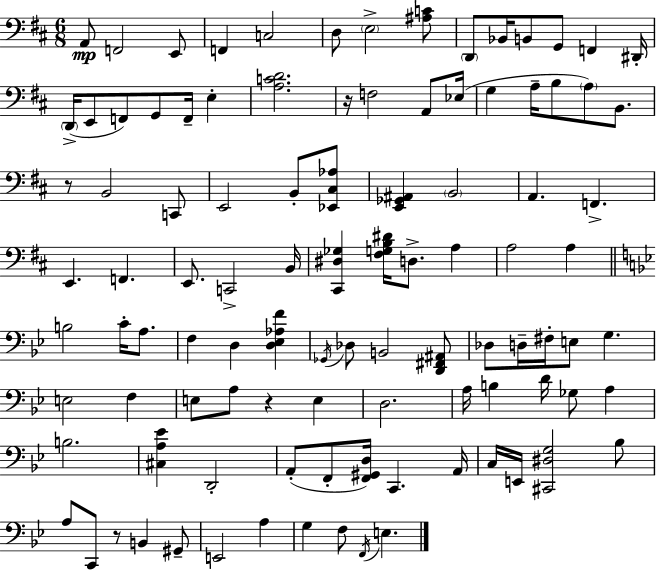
A2/e F2/h E2/e F2/q C3/h D3/e E3/h [A#3,C4]/e D2/e Bb2/s B2/e G2/e F2/q D#2/s D2/s E2/e F2/e G2/e F2/s E3/q [A3,C4,D4]/h. R/s F3/h A2/e Eb3/s G3/q A3/s B3/e A3/e B2/e. R/e B2/h C2/e E2/h B2/e [Eb2,C#3,Ab3]/e [E2,Gb2,A#2]/q B2/h A2/q. F2/q. E2/q. F2/q. E2/e. C2/h B2/s [C#2,D#3,Gb3]/q [F#3,G3,B3,D#4]/s D3/e. A3/q A3/h A3/q B3/h C4/s A3/e. F3/q D3/q [D3,Eb3,Ab3,F4]/q {Gb2/s} Db3/e B2/h [D2,F#2,A#2]/e Db3/e D3/s F#3/s E3/e G3/q. E3/h F3/q E3/e A3/e R/q E3/q D3/h. A3/s B3/q D4/s Gb3/e A3/q B3/h. [C#3,A3,Eb4]/q D2/h A2/e F2/e [F2,G#2,D3]/s C2/q. A2/s C3/s E2/s [C#2,D#3,G3]/h Bb3/e A3/e C2/e R/e B2/q G#2/e E2/h A3/q G3/q F3/e {F2/s} E3/q.